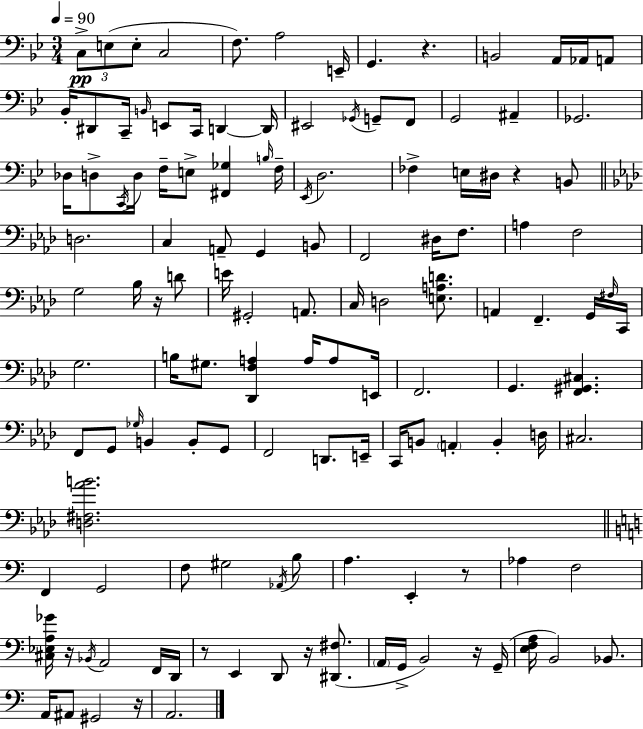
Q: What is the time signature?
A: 3/4